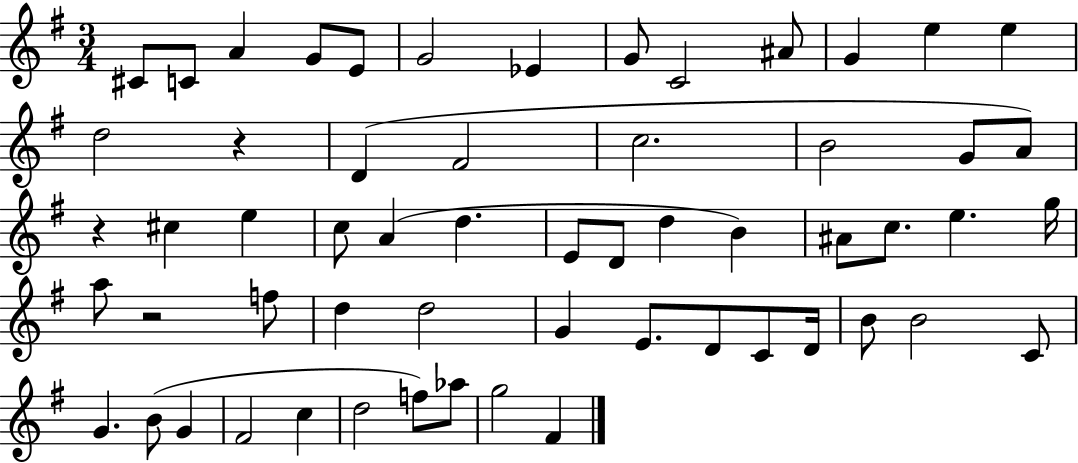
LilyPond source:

{
  \clef treble
  \numericTimeSignature
  \time 3/4
  \key g \major
  cis'8 c'8 a'4 g'8 e'8 | g'2 ees'4 | g'8 c'2 ais'8 | g'4 e''4 e''4 | \break d''2 r4 | d'4( fis'2 | c''2. | b'2 g'8 a'8) | \break r4 cis''4 e''4 | c''8 a'4( d''4. | e'8 d'8 d''4 b'4) | ais'8 c''8. e''4. g''16 | \break a''8 r2 f''8 | d''4 d''2 | g'4 e'8. d'8 c'8 d'16 | b'8 b'2 c'8 | \break g'4. b'8( g'4 | fis'2 c''4 | d''2 f''8) aes''8 | g''2 fis'4 | \break \bar "|."
}